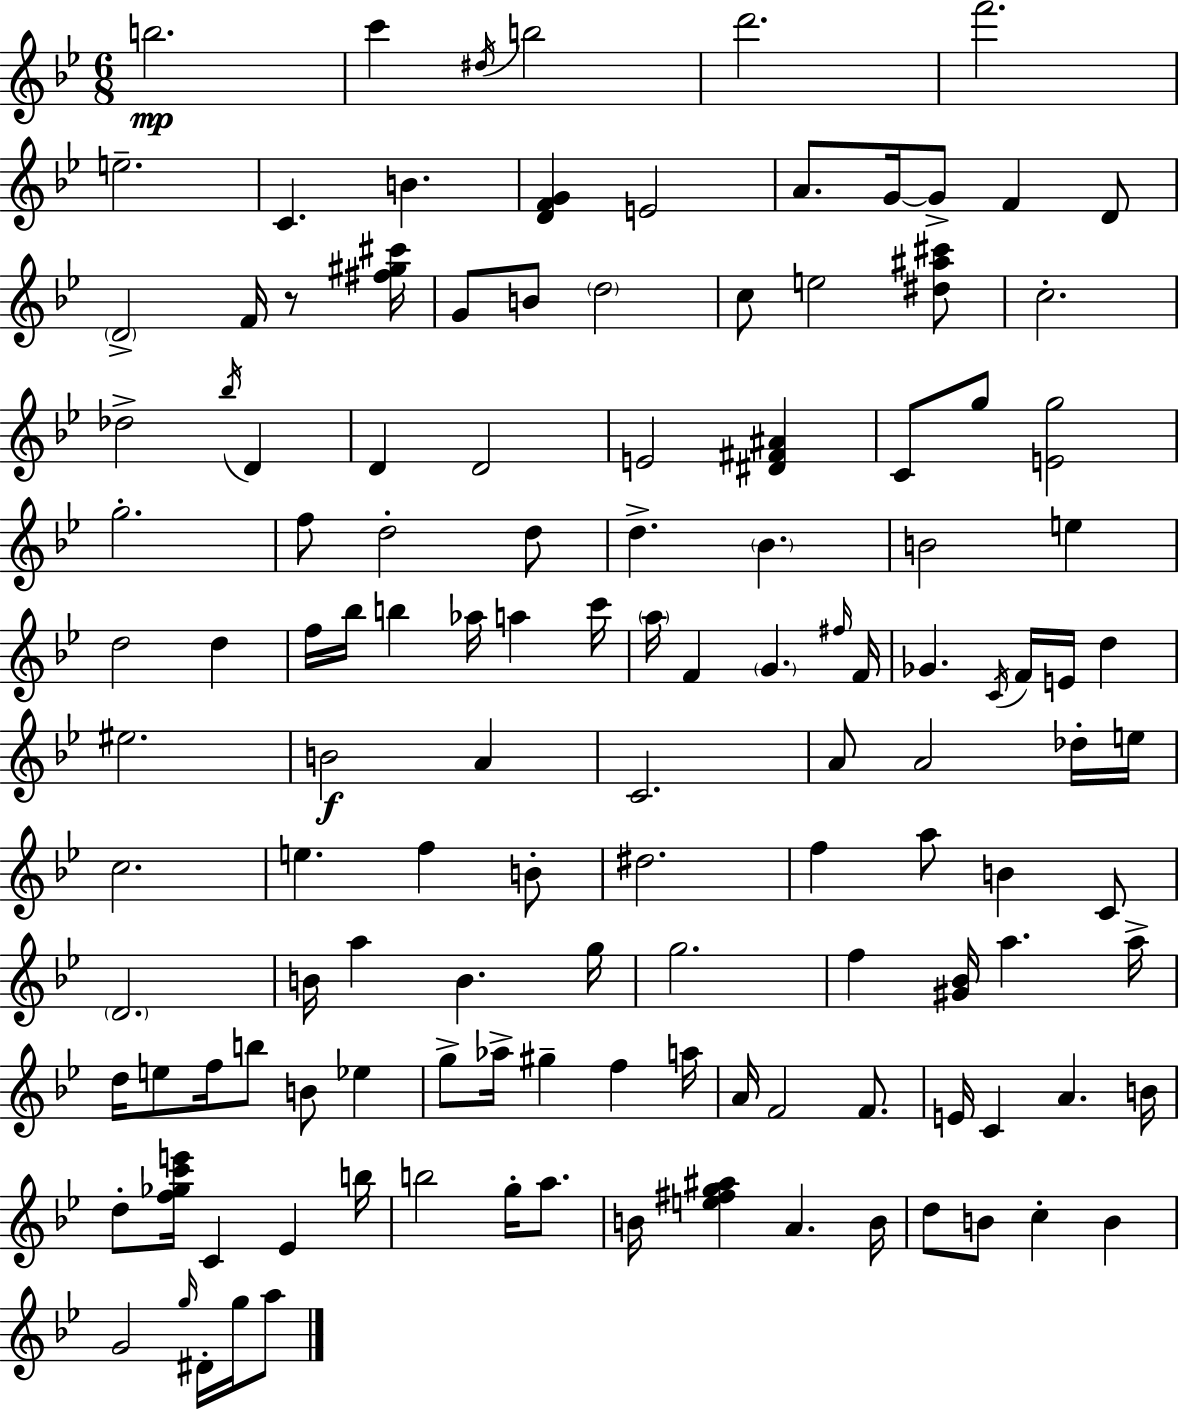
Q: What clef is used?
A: treble